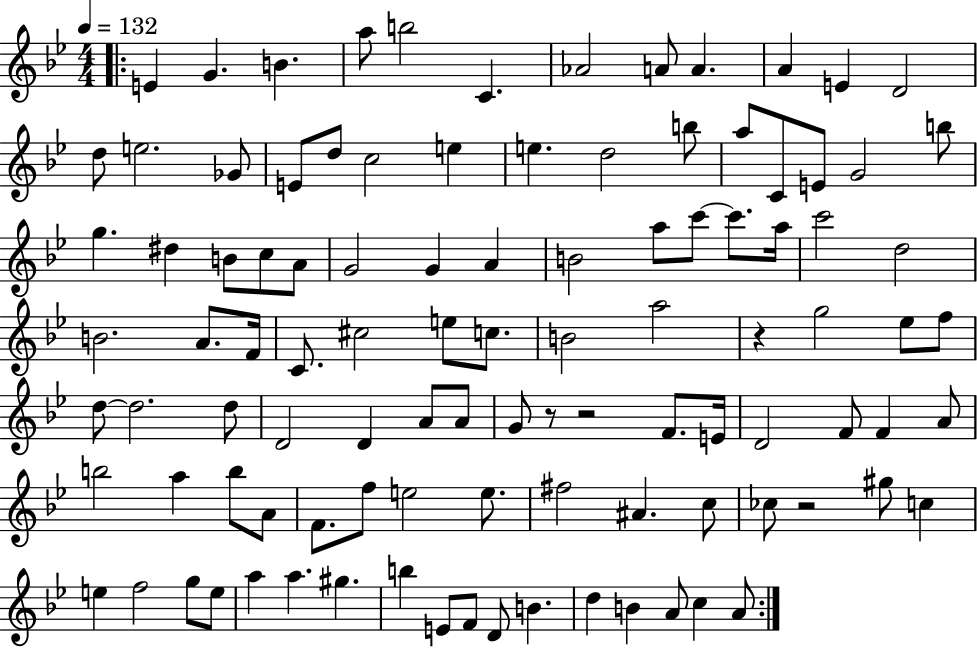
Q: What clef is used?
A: treble